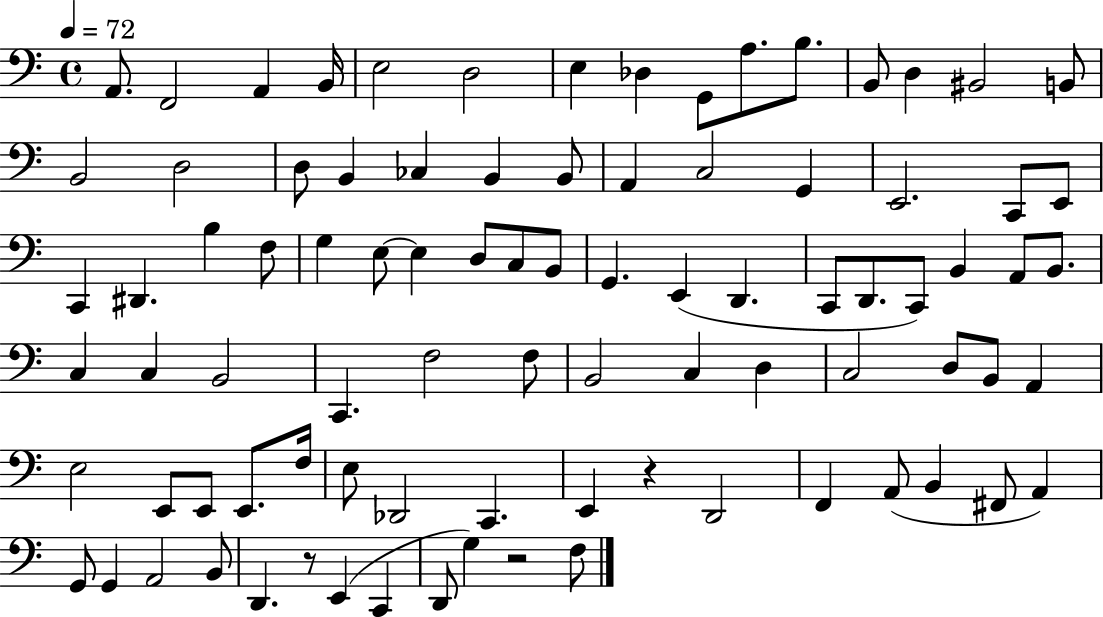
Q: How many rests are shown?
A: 3